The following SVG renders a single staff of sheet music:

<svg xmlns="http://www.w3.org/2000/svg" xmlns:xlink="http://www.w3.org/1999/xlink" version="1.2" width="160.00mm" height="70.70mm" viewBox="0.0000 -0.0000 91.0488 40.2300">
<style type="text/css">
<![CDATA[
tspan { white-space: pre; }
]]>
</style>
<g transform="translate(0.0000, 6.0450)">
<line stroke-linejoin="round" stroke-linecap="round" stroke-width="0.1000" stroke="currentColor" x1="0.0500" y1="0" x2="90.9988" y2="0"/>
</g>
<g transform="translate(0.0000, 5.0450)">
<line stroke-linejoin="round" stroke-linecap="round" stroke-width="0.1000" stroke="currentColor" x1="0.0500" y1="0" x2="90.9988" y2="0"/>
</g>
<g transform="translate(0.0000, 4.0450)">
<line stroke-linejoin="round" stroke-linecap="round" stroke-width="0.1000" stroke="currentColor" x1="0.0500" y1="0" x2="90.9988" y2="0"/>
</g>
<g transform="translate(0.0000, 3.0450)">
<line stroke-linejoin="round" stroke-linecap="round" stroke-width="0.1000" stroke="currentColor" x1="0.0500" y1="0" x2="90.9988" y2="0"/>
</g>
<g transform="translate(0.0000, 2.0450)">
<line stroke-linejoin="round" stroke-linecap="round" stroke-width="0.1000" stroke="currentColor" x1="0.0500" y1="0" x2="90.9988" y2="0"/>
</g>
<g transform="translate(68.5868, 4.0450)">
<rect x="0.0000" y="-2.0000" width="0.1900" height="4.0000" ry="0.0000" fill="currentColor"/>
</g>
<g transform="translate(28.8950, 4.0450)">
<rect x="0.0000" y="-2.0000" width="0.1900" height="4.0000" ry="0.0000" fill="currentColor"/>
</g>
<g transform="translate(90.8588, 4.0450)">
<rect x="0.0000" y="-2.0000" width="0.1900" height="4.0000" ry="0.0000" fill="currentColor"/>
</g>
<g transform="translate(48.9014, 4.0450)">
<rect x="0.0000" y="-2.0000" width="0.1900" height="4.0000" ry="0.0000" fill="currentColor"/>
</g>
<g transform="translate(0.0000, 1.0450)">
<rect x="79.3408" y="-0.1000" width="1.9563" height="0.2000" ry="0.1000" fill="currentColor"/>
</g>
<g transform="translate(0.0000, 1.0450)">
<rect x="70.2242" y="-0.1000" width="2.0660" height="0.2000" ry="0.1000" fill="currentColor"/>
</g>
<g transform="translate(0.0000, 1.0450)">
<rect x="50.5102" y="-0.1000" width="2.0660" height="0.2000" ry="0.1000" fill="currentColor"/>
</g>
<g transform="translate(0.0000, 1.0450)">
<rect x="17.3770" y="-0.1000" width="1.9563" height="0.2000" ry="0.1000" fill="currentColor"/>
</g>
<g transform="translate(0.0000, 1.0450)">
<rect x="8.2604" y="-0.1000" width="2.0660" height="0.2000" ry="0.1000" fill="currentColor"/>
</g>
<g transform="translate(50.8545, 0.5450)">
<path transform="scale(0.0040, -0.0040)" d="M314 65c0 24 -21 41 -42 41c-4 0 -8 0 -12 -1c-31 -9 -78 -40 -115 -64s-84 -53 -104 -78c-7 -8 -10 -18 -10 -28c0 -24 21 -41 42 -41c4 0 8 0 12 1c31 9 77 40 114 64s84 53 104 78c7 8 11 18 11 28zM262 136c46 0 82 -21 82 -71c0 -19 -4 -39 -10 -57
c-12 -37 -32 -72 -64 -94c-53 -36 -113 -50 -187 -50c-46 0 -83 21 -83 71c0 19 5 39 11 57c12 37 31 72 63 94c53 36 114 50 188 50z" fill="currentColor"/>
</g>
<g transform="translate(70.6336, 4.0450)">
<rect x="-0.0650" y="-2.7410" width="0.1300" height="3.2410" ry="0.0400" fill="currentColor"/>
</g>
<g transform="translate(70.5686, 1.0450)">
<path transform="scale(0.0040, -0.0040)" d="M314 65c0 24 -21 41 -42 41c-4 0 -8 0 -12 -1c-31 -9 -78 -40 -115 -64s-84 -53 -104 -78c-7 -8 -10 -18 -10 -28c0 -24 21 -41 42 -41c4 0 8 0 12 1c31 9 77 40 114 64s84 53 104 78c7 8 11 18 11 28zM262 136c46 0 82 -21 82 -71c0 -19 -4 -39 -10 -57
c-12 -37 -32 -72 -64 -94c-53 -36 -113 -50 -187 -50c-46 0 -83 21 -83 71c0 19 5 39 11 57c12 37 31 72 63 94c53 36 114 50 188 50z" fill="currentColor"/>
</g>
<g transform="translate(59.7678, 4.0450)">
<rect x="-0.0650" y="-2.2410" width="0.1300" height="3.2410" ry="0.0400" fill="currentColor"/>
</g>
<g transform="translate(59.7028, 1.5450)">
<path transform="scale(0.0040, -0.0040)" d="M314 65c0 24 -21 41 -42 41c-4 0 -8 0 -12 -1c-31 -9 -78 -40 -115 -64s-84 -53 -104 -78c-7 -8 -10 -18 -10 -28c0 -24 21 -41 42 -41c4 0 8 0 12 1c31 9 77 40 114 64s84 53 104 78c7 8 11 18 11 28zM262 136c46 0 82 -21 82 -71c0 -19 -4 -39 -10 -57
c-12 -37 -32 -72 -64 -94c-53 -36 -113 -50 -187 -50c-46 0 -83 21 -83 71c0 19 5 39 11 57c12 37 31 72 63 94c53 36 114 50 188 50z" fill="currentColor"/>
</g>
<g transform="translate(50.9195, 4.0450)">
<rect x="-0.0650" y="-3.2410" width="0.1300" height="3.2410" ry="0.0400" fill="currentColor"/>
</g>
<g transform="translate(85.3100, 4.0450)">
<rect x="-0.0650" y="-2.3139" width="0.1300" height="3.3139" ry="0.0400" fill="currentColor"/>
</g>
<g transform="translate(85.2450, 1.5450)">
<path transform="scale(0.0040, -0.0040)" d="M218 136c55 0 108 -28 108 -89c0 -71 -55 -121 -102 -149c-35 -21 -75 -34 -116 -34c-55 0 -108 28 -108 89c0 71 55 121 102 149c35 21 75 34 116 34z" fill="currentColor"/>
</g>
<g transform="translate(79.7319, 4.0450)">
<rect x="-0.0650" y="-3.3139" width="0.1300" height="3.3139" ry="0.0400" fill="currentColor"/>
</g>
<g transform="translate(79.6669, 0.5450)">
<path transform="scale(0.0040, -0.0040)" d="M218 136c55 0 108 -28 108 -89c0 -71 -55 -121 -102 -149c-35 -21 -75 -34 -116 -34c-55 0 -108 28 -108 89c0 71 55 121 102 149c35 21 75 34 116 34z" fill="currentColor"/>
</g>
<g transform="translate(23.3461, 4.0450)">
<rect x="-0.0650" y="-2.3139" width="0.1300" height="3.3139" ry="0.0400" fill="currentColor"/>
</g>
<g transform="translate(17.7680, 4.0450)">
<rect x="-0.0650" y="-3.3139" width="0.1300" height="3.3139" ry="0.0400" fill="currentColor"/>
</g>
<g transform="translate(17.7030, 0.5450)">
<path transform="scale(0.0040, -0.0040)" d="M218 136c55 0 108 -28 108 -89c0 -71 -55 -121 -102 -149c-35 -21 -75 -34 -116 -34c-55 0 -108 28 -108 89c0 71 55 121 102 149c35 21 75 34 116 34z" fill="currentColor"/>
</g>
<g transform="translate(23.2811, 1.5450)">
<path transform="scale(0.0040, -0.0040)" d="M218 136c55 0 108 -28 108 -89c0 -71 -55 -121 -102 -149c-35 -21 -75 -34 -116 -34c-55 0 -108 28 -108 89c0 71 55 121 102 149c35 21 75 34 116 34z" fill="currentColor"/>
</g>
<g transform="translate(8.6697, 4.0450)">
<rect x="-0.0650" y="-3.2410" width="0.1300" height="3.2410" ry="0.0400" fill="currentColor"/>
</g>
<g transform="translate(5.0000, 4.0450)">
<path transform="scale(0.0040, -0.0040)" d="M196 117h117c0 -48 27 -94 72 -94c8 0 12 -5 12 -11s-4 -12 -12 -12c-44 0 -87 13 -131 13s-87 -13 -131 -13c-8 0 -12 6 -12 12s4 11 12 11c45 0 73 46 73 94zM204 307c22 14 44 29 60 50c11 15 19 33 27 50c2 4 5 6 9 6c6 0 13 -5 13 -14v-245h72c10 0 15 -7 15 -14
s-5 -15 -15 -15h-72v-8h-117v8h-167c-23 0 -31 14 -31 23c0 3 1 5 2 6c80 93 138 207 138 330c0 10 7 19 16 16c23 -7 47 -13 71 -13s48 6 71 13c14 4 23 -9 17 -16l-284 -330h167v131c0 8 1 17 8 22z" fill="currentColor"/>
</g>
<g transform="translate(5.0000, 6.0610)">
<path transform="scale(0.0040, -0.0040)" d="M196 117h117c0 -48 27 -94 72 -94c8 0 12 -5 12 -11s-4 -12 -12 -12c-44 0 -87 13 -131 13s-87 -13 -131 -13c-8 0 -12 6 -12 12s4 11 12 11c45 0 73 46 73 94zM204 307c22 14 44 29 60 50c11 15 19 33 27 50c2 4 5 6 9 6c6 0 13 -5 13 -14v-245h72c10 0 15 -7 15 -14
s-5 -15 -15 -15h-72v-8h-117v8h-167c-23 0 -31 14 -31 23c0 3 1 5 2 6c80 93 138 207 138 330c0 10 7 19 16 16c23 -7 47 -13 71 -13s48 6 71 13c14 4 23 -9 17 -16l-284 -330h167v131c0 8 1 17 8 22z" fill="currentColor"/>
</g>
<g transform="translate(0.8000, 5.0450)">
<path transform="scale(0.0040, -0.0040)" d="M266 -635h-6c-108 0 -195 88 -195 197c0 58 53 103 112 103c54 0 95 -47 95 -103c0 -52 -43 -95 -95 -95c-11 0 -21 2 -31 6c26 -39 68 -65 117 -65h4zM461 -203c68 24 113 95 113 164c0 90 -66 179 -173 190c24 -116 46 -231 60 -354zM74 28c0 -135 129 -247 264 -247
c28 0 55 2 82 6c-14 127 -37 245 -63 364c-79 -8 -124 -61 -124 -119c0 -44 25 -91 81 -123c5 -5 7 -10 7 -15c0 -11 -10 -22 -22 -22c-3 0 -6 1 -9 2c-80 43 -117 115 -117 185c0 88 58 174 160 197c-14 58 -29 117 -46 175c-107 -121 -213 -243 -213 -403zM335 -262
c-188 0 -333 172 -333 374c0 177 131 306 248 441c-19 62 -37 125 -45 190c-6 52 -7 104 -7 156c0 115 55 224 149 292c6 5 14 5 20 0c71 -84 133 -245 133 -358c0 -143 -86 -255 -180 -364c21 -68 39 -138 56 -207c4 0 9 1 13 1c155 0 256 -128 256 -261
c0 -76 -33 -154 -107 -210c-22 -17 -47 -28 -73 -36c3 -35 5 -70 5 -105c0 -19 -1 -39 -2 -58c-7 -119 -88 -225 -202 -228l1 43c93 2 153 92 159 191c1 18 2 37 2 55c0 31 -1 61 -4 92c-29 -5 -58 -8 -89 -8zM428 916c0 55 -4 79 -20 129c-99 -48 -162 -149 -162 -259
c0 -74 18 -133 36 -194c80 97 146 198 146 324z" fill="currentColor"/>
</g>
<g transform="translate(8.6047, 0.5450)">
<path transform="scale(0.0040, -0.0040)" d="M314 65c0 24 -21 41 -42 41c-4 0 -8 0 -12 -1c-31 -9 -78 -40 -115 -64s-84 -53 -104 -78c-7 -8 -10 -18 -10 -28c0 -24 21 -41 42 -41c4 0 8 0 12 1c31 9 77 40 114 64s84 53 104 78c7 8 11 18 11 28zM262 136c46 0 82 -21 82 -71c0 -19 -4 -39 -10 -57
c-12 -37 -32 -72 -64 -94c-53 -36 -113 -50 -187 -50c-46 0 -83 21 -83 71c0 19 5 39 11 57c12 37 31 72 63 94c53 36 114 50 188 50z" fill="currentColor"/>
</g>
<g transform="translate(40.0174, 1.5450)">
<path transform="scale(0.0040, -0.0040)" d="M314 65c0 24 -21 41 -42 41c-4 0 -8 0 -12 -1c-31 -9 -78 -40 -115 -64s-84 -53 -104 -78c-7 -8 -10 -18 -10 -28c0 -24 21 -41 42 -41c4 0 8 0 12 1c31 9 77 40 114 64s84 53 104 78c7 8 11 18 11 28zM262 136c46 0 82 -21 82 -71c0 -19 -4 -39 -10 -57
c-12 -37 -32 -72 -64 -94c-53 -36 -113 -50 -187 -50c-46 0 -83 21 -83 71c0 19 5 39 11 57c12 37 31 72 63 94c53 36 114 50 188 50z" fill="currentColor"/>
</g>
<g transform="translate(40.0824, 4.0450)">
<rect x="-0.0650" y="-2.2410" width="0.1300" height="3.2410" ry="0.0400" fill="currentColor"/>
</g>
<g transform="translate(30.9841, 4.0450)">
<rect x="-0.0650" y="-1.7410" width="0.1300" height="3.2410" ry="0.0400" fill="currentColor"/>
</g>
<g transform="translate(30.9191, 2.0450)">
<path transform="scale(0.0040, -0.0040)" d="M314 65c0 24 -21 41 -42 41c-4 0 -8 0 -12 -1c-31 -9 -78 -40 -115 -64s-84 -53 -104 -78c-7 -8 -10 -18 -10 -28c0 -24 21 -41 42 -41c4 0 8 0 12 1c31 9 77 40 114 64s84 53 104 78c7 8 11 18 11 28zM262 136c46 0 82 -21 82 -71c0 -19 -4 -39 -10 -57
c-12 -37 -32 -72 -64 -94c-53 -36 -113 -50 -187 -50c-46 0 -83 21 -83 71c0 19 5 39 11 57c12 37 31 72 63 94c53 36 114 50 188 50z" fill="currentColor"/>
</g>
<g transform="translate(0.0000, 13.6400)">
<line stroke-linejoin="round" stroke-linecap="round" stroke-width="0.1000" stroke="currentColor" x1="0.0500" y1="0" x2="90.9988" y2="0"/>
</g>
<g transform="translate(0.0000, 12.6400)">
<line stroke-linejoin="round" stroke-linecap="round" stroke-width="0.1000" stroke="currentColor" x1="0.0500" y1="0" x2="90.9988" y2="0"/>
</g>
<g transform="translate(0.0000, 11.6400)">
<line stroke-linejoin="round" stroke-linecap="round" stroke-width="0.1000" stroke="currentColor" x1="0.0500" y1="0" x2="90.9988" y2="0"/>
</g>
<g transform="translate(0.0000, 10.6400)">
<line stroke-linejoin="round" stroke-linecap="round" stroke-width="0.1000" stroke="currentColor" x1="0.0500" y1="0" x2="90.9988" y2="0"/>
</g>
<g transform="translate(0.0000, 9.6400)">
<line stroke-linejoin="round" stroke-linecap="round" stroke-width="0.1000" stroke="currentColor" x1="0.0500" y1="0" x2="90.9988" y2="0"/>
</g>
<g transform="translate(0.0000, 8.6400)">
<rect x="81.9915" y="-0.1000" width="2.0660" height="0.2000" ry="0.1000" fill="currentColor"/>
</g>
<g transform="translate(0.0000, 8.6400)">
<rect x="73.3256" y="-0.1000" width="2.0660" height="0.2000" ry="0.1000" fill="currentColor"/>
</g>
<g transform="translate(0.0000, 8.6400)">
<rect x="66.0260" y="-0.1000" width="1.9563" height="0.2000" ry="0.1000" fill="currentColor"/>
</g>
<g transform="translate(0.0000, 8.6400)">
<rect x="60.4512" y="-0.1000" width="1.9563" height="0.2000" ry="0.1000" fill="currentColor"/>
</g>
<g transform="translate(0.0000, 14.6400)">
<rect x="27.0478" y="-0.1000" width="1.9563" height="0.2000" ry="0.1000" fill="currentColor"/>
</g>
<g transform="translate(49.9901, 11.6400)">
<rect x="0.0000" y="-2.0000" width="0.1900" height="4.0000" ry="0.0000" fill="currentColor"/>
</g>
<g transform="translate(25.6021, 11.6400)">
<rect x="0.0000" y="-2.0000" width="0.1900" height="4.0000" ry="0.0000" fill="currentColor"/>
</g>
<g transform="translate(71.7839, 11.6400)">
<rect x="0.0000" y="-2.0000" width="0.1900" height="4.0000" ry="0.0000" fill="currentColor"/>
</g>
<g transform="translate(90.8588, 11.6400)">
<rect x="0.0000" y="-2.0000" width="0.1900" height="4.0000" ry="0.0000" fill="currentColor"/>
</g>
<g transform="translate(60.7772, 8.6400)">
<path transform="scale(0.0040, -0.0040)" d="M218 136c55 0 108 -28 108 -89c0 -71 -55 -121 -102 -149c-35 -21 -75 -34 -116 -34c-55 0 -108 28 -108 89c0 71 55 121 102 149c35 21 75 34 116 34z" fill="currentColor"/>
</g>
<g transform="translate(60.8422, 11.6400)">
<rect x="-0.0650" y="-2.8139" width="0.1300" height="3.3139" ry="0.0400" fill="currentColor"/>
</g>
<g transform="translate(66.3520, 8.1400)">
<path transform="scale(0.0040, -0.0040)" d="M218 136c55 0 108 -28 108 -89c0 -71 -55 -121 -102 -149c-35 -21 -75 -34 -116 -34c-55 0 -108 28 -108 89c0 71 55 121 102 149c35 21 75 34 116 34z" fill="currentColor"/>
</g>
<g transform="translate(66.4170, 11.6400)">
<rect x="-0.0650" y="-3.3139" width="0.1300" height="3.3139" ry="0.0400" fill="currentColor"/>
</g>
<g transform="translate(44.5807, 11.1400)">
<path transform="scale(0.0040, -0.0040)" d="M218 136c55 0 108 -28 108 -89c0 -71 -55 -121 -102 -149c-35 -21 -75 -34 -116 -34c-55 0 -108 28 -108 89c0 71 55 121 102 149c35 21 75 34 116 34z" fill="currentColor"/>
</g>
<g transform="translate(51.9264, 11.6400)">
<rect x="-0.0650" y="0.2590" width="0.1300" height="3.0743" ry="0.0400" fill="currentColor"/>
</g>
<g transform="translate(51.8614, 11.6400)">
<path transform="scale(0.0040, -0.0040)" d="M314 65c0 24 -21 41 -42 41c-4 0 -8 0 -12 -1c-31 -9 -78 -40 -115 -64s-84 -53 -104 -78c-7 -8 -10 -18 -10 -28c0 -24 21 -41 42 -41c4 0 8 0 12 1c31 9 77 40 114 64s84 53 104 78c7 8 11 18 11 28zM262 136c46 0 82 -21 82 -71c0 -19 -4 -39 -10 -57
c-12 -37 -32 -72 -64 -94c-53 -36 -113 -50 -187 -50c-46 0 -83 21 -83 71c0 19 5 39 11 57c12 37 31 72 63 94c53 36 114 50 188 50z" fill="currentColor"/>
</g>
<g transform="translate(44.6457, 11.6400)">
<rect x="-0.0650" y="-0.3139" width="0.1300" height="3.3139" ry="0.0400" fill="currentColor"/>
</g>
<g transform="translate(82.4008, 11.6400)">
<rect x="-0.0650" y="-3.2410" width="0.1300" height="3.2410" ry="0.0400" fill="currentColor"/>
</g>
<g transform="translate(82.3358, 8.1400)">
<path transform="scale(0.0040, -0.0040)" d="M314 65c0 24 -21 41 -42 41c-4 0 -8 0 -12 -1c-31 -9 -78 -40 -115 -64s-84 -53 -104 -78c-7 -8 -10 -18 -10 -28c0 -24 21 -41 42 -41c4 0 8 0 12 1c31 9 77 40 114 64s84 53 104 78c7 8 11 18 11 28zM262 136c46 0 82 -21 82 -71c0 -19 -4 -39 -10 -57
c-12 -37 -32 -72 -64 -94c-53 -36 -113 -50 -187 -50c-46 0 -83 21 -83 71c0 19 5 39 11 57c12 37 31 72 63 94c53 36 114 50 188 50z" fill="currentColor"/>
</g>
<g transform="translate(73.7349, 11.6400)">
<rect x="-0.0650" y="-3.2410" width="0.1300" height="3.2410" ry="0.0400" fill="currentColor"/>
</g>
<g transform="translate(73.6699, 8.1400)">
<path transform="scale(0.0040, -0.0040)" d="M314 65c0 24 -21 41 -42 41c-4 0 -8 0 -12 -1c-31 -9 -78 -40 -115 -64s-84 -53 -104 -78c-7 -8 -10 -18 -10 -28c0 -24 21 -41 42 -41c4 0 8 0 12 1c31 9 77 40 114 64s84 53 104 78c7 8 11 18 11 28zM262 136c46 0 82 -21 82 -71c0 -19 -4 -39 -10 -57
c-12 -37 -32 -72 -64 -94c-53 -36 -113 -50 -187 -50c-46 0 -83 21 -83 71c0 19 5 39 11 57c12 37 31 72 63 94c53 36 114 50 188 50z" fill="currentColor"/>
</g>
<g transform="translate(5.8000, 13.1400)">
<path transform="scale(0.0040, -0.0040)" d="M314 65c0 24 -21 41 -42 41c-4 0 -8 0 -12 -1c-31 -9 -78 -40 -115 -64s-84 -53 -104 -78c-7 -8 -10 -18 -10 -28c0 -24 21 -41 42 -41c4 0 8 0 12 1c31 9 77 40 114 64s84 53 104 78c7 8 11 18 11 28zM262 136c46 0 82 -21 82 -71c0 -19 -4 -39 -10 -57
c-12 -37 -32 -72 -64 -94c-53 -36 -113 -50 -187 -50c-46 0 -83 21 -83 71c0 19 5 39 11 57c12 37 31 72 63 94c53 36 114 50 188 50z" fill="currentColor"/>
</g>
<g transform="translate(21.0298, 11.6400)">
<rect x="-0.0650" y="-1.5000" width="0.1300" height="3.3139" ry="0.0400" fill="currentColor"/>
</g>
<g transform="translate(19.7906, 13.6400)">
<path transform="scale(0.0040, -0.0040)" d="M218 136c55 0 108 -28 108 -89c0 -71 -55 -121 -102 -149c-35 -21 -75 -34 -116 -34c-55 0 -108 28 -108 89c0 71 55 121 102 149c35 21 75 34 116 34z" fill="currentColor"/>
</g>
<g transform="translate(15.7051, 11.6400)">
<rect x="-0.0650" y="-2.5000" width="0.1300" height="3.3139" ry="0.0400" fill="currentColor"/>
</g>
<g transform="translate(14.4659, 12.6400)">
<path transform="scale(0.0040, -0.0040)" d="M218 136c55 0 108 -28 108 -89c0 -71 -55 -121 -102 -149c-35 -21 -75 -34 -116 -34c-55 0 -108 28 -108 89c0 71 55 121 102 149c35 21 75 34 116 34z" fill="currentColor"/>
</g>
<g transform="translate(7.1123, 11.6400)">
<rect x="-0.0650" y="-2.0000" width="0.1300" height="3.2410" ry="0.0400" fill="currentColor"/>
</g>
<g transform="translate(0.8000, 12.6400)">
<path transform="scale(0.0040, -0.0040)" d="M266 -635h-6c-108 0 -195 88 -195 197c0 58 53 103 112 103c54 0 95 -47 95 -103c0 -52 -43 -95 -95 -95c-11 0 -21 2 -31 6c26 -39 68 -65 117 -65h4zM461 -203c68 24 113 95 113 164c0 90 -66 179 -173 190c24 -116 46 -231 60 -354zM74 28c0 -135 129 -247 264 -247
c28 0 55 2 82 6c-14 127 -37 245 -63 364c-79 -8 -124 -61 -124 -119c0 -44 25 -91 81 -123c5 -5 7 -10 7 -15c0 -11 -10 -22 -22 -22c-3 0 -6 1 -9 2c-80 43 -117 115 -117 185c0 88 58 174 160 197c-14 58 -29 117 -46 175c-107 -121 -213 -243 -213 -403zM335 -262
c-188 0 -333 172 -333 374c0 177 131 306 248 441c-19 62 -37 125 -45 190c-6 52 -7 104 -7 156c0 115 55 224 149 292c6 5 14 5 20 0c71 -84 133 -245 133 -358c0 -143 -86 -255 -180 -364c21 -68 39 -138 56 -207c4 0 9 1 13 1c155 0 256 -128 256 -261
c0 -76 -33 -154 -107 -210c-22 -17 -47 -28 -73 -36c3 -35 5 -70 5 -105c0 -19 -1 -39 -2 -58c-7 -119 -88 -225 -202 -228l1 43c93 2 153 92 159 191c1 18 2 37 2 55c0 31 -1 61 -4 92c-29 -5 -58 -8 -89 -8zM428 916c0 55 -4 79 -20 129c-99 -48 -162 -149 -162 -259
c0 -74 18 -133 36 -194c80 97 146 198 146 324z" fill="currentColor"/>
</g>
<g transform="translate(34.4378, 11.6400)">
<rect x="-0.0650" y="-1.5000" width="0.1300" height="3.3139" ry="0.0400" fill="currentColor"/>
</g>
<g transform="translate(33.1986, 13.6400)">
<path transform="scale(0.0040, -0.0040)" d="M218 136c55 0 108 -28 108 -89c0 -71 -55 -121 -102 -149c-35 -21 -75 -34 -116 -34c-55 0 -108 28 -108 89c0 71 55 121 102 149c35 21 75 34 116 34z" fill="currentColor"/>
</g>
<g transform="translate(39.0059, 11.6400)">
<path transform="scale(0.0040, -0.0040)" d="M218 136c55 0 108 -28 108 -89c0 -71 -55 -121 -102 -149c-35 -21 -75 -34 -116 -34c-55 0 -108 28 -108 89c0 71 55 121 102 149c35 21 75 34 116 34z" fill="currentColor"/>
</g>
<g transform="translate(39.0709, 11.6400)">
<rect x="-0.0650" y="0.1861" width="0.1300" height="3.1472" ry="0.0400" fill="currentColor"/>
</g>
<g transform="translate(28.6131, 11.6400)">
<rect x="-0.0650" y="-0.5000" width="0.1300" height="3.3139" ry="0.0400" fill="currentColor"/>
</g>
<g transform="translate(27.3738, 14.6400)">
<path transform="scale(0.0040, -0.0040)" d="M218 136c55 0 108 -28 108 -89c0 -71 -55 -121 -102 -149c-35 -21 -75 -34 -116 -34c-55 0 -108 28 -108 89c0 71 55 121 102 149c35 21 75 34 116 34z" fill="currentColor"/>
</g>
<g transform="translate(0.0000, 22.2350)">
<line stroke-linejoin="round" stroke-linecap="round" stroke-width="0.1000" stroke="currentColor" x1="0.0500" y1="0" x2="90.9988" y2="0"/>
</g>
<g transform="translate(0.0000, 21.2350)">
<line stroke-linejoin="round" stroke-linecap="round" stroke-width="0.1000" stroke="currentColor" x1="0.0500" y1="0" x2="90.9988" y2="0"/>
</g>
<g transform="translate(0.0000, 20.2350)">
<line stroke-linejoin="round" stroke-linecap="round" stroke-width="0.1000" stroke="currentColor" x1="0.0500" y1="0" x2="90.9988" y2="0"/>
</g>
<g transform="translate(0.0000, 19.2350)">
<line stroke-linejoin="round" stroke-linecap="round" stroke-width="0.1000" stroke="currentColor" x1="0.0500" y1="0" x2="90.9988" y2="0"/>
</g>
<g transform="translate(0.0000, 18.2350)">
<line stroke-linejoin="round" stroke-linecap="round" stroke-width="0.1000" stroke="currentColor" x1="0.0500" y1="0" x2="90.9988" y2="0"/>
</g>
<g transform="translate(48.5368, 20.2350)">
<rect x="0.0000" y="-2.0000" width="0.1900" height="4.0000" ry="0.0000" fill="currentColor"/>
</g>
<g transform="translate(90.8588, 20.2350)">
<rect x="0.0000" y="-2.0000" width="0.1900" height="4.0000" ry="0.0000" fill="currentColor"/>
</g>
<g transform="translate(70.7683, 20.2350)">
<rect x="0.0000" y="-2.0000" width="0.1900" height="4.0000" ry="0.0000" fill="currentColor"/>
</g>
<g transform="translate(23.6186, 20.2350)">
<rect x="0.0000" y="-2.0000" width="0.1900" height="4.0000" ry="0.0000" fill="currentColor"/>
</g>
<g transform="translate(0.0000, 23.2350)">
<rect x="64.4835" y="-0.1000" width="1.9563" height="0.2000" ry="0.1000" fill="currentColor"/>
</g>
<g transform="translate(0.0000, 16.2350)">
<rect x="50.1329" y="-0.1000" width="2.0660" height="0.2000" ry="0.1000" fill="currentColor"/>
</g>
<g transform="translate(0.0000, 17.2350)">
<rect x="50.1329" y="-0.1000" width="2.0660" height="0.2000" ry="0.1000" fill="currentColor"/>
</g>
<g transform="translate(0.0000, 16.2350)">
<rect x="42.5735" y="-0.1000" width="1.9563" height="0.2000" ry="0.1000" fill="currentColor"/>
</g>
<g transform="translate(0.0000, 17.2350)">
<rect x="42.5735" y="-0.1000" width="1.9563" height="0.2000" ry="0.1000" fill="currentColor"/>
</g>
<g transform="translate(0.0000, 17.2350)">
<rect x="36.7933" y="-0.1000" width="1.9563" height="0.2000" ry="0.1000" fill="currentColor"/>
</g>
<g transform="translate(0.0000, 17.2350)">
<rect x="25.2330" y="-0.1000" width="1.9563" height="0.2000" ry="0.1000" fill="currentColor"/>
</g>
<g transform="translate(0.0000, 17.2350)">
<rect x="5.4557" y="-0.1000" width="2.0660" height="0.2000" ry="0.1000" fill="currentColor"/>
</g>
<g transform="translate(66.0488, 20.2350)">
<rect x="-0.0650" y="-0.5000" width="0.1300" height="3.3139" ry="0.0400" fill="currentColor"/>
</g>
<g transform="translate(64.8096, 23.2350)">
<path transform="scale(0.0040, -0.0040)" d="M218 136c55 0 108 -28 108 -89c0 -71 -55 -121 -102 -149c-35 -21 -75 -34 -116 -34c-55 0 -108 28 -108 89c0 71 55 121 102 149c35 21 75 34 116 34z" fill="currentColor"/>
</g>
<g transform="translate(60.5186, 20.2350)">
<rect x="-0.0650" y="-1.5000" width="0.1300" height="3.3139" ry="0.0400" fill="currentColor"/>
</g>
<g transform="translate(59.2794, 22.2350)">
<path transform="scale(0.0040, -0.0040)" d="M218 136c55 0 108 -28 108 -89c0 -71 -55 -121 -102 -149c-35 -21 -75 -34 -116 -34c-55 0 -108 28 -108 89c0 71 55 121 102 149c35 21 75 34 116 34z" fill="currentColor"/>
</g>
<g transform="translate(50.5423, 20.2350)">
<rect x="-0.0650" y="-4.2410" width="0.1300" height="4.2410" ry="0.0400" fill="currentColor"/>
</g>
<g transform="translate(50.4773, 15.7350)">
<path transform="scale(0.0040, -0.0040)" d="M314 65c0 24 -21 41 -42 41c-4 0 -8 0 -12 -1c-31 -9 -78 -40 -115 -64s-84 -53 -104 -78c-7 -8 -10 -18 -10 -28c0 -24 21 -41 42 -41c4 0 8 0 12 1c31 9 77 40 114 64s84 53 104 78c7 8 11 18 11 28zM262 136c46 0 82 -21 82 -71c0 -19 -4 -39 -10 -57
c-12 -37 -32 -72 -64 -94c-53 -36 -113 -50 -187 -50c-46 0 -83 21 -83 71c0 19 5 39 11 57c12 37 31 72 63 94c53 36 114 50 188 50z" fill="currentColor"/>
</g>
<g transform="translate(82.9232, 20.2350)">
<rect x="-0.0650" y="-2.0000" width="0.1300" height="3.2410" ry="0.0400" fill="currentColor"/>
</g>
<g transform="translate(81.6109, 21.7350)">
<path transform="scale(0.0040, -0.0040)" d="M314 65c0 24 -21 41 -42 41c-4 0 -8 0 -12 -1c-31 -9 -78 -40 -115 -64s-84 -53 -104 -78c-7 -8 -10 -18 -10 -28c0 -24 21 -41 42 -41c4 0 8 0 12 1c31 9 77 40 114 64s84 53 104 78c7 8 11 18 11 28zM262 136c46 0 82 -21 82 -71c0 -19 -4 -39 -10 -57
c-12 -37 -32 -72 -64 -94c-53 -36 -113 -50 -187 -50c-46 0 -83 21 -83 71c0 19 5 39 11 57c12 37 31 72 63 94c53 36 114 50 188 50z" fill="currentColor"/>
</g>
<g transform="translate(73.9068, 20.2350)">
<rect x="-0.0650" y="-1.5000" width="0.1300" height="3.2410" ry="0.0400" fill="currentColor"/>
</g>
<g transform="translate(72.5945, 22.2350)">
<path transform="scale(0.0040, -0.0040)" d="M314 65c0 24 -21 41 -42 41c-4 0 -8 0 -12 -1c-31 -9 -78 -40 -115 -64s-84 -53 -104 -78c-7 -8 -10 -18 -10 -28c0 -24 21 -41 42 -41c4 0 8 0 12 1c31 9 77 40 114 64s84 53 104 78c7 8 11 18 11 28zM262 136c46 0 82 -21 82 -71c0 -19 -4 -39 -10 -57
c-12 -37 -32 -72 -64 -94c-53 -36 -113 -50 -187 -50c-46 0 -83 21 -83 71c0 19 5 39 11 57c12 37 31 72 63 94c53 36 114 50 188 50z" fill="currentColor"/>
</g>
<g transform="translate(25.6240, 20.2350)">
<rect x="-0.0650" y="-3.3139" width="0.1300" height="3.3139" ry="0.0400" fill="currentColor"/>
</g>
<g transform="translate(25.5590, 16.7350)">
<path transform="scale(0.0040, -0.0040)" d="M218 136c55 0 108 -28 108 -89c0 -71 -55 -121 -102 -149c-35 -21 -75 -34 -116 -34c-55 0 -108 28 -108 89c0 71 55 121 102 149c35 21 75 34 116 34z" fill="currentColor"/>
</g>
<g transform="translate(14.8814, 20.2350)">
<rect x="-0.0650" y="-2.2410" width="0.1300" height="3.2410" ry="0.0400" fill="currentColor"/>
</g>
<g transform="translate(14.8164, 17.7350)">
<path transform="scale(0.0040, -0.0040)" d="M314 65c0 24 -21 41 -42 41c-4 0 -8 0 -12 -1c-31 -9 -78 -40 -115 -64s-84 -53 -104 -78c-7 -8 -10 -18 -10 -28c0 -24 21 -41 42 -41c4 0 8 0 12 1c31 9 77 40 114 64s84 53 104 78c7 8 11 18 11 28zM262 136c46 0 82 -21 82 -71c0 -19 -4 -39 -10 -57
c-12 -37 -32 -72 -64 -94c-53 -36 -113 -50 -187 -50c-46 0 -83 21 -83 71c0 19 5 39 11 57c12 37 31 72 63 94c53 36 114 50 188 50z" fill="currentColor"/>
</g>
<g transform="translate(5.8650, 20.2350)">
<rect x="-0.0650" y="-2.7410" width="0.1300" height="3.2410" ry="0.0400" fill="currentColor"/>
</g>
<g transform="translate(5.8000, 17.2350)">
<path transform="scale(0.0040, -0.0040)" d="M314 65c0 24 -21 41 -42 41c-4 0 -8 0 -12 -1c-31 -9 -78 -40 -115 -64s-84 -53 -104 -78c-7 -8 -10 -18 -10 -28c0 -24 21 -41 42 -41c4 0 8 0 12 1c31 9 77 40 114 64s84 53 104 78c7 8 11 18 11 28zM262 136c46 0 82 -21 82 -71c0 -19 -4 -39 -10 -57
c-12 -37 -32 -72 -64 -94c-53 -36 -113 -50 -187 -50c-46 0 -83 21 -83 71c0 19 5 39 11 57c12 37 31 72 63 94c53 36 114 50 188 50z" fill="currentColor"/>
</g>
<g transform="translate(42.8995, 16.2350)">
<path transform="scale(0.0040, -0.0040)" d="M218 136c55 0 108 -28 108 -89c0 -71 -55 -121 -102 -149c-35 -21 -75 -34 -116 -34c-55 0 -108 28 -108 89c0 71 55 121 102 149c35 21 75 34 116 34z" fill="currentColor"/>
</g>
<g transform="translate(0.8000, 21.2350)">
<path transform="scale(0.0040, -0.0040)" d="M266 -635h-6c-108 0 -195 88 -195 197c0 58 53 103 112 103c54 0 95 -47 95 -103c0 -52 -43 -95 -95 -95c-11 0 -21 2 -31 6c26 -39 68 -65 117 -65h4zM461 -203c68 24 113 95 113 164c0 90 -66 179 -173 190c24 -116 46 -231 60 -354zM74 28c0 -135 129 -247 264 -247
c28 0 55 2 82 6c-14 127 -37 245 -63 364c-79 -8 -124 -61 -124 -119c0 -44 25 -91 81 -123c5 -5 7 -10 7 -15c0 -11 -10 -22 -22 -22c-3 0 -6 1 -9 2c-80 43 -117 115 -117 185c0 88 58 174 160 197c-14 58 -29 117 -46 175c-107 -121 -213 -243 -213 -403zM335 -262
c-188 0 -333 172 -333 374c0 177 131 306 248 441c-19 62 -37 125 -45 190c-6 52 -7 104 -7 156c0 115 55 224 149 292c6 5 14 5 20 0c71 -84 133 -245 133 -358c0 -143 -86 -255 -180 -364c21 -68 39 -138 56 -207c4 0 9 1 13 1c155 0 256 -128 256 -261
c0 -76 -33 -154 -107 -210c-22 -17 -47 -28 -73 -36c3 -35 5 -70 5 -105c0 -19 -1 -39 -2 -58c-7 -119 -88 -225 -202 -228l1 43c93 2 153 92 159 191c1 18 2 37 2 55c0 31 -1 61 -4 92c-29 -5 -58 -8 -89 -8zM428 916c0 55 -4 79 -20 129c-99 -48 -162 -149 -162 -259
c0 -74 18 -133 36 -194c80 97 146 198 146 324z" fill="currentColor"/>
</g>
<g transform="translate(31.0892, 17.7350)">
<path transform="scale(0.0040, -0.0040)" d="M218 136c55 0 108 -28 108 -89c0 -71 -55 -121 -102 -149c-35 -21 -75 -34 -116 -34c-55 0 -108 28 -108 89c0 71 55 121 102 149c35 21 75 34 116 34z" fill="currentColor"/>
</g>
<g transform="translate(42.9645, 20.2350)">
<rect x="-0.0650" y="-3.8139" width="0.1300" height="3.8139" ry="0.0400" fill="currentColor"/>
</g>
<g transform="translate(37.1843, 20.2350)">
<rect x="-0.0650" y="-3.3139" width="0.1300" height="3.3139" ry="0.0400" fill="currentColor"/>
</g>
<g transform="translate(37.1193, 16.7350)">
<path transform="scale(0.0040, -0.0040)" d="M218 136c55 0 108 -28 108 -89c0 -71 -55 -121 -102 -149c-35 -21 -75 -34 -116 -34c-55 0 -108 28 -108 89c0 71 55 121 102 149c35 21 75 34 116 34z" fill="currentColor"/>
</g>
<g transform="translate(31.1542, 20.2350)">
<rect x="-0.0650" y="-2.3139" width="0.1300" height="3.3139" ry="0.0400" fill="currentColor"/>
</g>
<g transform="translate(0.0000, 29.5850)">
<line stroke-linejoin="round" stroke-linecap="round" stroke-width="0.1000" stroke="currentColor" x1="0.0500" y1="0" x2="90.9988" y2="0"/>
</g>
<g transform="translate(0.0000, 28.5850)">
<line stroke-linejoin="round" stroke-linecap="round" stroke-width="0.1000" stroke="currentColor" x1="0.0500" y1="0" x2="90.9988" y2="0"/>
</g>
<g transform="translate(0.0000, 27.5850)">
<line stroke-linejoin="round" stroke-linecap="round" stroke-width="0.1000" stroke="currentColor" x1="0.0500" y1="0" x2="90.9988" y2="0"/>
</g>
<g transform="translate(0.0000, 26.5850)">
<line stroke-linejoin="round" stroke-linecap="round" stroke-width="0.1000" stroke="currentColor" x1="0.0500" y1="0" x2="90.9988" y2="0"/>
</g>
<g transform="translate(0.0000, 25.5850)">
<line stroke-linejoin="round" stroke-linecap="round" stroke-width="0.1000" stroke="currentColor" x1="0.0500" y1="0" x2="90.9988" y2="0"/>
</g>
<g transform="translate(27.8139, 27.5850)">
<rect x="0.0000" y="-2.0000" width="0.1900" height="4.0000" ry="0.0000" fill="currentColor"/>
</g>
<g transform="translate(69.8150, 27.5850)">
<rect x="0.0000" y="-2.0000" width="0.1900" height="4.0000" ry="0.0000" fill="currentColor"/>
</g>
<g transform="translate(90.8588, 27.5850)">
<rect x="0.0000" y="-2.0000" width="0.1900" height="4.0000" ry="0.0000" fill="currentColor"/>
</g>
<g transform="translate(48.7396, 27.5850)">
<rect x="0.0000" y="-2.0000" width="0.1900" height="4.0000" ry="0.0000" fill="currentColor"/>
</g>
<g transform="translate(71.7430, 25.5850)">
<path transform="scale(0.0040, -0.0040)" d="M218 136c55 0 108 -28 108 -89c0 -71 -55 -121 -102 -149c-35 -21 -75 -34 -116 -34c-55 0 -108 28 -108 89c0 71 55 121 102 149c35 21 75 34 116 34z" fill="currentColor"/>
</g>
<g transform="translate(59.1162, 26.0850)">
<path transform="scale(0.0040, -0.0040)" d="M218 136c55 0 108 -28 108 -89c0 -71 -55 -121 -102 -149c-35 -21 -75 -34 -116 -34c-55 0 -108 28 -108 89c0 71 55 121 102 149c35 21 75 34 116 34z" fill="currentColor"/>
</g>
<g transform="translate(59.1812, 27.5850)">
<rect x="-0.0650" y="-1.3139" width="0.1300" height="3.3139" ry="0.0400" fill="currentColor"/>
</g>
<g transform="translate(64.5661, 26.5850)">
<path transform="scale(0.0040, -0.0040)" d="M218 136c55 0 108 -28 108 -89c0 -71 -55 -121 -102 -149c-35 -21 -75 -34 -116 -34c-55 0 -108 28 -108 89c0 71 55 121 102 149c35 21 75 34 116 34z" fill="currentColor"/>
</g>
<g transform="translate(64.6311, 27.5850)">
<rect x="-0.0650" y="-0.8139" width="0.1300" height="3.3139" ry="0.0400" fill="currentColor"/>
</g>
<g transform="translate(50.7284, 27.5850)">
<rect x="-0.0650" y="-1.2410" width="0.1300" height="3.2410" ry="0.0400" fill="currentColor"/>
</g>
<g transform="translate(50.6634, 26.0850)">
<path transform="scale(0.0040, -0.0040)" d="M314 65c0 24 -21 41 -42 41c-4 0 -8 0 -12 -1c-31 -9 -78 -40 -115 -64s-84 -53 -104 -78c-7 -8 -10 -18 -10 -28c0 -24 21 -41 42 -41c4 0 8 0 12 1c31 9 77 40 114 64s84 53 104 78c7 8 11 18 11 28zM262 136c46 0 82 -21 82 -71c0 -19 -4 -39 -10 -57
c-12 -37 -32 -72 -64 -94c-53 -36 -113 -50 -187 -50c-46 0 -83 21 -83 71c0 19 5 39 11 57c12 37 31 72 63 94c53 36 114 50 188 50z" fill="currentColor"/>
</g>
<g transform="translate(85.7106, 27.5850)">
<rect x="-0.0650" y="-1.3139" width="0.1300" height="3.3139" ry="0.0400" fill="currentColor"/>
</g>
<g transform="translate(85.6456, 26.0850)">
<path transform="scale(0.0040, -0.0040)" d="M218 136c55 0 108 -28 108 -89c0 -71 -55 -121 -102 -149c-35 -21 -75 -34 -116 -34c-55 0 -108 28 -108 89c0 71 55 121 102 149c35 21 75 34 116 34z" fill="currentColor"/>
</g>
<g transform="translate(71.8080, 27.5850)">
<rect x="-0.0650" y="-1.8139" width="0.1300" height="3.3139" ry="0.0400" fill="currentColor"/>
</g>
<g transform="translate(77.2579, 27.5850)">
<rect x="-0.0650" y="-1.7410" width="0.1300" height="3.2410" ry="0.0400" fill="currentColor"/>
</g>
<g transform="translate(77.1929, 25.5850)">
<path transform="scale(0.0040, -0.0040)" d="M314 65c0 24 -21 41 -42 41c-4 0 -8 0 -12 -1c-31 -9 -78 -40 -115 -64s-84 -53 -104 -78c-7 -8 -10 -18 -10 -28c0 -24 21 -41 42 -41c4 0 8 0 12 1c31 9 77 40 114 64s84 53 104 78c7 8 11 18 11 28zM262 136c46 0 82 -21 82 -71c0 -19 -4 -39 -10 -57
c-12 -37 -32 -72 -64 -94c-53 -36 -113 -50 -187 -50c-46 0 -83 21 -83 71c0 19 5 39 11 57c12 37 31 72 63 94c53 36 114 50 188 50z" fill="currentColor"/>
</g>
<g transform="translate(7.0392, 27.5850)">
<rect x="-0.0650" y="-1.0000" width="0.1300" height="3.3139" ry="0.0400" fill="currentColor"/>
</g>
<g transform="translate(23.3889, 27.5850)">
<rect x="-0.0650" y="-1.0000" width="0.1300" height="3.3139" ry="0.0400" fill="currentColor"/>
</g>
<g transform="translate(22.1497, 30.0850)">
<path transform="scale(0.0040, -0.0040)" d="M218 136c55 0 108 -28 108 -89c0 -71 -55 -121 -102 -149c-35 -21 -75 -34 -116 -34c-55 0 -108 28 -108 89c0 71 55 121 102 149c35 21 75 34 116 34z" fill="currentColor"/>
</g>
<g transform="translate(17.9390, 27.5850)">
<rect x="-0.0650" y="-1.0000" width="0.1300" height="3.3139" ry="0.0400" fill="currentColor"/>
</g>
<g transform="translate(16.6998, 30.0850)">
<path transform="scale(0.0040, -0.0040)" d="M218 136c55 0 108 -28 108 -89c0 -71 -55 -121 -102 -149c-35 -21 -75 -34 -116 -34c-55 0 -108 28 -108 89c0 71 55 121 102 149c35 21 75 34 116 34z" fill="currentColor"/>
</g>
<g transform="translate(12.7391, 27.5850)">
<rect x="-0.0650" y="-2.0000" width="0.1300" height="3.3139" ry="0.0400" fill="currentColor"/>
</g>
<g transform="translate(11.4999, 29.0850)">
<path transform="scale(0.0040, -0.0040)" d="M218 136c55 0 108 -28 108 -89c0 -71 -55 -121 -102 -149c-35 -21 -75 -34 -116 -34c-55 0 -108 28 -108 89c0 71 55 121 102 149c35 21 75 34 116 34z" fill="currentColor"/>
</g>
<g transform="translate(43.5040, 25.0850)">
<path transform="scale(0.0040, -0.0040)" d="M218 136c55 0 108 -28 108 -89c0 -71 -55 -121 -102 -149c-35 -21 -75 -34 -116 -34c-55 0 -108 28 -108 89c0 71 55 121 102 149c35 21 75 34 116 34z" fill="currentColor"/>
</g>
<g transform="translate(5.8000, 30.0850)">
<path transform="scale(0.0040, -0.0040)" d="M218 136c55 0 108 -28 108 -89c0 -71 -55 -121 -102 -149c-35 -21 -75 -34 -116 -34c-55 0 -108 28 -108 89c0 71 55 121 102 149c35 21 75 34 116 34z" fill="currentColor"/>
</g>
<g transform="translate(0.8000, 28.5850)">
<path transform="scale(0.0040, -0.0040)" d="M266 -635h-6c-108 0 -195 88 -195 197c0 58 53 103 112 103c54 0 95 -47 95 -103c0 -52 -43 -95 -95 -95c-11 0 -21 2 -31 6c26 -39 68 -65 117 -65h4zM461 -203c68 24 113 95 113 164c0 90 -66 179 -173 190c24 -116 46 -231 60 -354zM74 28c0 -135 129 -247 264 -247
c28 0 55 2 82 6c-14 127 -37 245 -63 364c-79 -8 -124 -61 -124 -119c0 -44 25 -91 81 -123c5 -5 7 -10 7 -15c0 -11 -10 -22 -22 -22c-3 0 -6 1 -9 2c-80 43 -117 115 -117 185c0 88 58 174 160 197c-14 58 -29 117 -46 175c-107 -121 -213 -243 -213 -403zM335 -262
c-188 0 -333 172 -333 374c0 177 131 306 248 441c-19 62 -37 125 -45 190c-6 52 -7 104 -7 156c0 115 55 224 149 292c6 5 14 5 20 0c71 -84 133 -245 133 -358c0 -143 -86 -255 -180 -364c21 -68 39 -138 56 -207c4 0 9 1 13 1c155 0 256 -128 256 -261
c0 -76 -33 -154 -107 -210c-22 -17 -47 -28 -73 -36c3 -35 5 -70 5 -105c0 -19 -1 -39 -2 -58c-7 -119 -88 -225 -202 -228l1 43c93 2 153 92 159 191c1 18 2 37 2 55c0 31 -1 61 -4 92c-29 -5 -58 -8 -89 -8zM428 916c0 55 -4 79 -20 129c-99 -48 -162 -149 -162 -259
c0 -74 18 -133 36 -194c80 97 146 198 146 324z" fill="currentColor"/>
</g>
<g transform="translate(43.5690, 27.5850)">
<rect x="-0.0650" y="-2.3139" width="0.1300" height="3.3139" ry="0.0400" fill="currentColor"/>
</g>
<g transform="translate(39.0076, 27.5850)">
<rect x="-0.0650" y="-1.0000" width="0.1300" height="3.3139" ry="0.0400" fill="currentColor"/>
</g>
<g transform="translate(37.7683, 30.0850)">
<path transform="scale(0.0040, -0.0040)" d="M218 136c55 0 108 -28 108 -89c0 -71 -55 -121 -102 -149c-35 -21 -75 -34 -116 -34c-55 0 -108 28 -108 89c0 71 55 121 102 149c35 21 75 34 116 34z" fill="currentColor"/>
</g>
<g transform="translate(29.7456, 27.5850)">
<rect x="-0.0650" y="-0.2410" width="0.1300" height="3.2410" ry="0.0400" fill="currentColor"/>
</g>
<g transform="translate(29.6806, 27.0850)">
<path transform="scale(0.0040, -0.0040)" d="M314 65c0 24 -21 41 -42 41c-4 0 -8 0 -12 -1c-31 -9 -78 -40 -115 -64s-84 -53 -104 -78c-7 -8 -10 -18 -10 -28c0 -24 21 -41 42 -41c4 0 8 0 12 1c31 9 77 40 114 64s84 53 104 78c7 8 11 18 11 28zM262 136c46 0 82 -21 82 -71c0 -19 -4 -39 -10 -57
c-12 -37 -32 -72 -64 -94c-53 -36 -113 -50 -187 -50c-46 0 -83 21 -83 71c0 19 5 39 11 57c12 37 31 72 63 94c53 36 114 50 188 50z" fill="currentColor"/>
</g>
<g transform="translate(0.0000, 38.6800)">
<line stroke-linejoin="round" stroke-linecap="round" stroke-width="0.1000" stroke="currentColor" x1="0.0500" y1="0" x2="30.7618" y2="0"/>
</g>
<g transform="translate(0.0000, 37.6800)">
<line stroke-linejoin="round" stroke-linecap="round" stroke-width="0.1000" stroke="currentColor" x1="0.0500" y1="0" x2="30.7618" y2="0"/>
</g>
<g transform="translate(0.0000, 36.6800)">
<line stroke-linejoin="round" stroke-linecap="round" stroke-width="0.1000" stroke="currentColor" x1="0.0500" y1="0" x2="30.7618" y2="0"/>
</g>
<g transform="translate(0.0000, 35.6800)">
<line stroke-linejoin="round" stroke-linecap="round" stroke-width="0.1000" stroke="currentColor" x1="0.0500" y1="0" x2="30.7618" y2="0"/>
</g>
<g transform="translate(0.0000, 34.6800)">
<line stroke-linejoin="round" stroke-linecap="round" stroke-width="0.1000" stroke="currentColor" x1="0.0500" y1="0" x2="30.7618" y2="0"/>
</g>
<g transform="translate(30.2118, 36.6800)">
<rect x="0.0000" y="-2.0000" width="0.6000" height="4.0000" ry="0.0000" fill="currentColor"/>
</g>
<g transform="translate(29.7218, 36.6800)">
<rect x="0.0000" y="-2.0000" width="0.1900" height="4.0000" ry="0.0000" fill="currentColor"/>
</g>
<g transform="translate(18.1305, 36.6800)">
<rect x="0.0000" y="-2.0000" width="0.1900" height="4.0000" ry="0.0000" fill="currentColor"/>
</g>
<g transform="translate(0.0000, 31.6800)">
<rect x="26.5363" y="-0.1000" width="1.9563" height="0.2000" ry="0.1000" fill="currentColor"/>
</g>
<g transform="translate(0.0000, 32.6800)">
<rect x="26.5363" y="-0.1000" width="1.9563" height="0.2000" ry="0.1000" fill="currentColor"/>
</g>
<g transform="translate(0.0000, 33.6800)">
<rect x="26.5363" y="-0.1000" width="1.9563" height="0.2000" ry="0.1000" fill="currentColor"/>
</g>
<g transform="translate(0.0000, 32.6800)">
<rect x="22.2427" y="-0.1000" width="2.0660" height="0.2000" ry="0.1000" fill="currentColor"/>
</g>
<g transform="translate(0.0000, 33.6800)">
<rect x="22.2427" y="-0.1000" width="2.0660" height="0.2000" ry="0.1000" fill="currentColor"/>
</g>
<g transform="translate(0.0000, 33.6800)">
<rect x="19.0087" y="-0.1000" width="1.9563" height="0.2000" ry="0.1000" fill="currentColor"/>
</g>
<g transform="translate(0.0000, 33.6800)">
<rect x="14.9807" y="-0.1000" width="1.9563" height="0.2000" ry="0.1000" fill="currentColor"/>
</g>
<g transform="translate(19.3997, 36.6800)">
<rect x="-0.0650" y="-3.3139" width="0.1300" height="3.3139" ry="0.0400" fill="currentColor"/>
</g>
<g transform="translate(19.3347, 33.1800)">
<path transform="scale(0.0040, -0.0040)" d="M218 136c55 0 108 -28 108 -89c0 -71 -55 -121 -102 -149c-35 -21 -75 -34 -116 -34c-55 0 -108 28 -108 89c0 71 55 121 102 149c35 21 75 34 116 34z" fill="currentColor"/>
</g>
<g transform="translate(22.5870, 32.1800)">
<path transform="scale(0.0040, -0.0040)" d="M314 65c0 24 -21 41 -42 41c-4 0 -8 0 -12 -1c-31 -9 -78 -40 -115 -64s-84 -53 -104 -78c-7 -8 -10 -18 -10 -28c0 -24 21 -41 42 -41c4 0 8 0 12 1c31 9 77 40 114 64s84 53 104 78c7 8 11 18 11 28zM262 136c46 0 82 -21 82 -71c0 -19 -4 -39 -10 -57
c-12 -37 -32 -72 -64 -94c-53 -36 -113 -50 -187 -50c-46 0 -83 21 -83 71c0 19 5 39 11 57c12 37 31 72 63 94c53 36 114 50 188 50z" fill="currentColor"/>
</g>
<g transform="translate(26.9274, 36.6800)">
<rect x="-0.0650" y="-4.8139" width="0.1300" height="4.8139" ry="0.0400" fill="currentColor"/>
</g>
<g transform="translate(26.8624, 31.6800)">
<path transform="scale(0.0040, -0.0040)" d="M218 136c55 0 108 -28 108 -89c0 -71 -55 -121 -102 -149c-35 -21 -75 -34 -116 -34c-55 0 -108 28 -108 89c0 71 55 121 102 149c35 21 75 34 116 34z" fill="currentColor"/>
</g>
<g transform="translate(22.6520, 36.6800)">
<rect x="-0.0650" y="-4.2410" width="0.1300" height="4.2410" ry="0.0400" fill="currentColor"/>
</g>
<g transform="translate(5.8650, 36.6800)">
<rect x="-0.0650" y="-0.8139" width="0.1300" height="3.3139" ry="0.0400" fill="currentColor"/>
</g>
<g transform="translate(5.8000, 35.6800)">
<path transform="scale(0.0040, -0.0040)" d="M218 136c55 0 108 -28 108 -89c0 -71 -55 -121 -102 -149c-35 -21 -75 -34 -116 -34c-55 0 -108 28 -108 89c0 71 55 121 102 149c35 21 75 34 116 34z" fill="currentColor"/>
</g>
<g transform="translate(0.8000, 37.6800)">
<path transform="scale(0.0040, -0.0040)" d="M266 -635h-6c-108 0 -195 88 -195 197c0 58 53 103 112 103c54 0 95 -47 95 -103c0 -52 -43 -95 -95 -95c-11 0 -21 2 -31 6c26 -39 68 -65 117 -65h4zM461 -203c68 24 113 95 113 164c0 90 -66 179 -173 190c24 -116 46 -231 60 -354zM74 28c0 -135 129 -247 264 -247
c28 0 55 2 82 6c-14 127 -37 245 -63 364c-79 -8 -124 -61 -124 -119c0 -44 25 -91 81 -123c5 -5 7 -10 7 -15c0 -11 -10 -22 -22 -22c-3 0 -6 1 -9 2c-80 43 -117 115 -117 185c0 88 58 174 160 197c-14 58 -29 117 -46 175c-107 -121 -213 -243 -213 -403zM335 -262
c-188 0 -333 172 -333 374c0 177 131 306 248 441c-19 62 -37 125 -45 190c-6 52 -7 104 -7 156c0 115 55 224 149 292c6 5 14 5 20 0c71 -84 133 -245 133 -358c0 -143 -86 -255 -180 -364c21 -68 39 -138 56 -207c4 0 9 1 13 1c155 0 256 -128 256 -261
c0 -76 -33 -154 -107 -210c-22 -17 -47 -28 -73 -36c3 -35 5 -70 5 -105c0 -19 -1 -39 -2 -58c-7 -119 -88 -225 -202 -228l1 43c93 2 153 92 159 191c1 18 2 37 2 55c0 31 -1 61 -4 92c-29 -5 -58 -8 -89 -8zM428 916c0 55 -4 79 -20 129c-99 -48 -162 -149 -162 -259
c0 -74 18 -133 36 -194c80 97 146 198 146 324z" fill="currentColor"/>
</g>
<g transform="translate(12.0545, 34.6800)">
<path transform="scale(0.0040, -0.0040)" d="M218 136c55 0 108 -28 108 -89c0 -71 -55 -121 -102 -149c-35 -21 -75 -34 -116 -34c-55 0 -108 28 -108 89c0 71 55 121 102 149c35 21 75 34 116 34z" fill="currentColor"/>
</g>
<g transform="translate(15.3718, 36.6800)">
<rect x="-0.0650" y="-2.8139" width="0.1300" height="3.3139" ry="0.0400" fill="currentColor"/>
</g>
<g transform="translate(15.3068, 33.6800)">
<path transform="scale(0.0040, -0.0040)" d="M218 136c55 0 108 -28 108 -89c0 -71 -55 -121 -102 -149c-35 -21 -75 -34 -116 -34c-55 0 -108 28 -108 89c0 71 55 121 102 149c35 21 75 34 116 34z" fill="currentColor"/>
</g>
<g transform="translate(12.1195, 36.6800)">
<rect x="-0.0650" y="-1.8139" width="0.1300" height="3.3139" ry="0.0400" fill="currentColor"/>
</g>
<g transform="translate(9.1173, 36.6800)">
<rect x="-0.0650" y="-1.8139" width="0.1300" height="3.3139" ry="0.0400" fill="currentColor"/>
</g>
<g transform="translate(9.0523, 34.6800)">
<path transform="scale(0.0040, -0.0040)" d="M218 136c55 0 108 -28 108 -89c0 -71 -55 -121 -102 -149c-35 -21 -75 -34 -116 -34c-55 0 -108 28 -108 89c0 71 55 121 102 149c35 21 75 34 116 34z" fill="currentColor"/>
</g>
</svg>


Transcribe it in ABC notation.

X:1
T:
M:4/4
L:1/8
K:C
b4 b2 g2 | f4 g4 | b4 g4 | a4 b2 g2 |
F4 G2 E2 | C2 E2 B2 c2 | B4 a2 b2 | b4 b4 |
a4 g4 | b2 g2 b2 c'2 | d'4 E2 C2 | E4 F4 |
D2 F2 D2 D2 | c4 D2 g2 | e4 e2 d2 | f2 f4 e2 |
d2 f2 f2 a2 | b2 d'4 e'2 |]